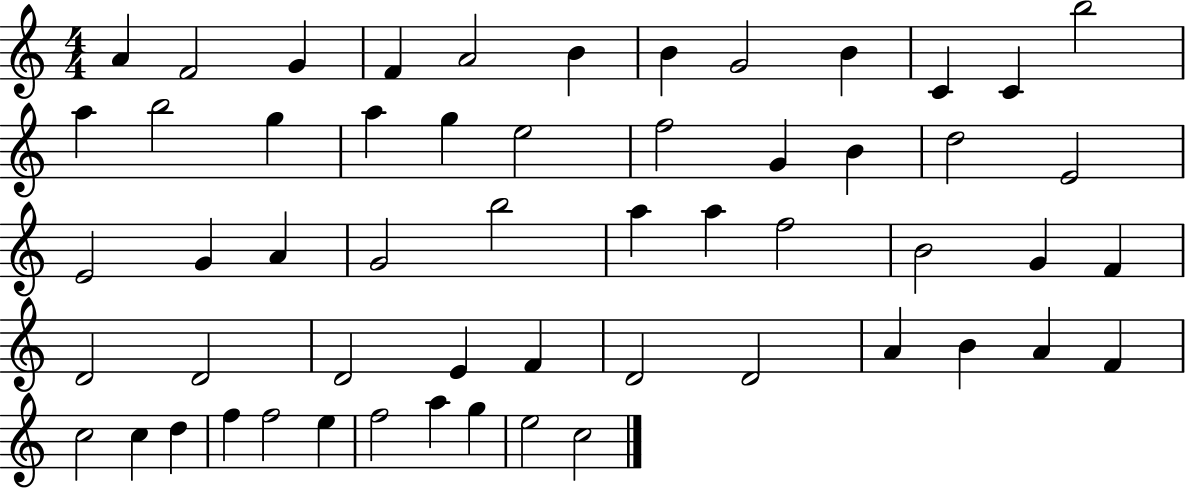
{
  \clef treble
  \numericTimeSignature
  \time 4/4
  \key c \major
  a'4 f'2 g'4 | f'4 a'2 b'4 | b'4 g'2 b'4 | c'4 c'4 b''2 | \break a''4 b''2 g''4 | a''4 g''4 e''2 | f''2 g'4 b'4 | d''2 e'2 | \break e'2 g'4 a'4 | g'2 b''2 | a''4 a''4 f''2 | b'2 g'4 f'4 | \break d'2 d'2 | d'2 e'4 f'4 | d'2 d'2 | a'4 b'4 a'4 f'4 | \break c''2 c''4 d''4 | f''4 f''2 e''4 | f''2 a''4 g''4 | e''2 c''2 | \break \bar "|."
}